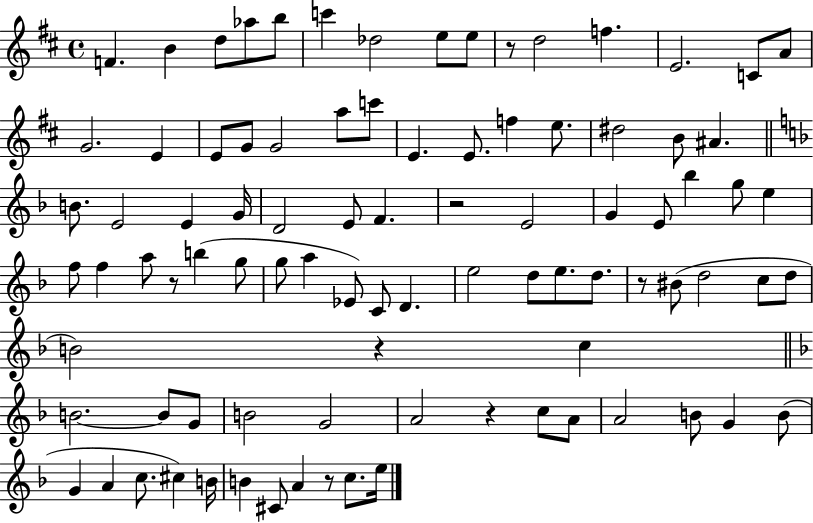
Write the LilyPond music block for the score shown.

{
  \clef treble
  \time 4/4
  \defaultTimeSignature
  \key d \major
  f'4. b'4 d''8 aes''8 b''8 | c'''4 des''2 e''8 e''8 | r8 d''2 f''4. | e'2. c'8 a'8 | \break g'2. e'4 | e'8 g'8 g'2 a''8 c'''8 | e'4. e'8. f''4 e''8. | dis''2 b'8 ais'4. | \break \bar "||" \break \key f \major b'8. e'2 e'4 g'16 | d'2 e'8 f'4. | r2 e'2 | g'4 e'8 bes''4 g''8 e''4 | \break f''8 f''4 a''8 r8 b''4( g''8 | g''8 a''4 ees'8) c'8 d'4. | e''2 d''8 e''8. d''8. | r8 bis'8( d''2 c''8 d''8 | \break b'2) r4 c''4 | \bar "||" \break \key d \minor b'2.~ b'8 g'8 | b'2 g'2 | a'2 r4 c''8 a'8 | a'2 b'8 g'4 b'8( | \break g'4 a'4 c''8. cis''4) b'16 | b'4 cis'8 a'4 r8 c''8. e''16 | \bar "|."
}